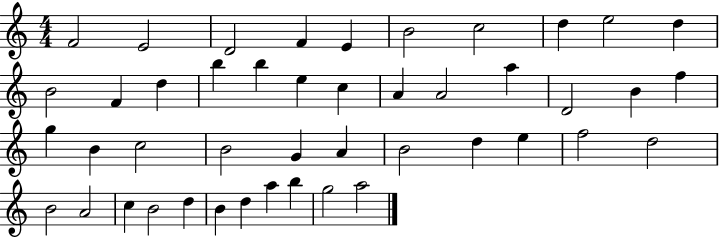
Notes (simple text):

F4/h E4/h D4/h F4/q E4/q B4/h C5/h D5/q E5/h D5/q B4/h F4/q D5/q B5/q B5/q E5/q C5/q A4/q A4/h A5/q D4/h B4/q F5/q G5/q B4/q C5/h B4/h G4/q A4/q B4/h D5/q E5/q F5/h D5/h B4/h A4/h C5/q B4/h D5/q B4/q D5/q A5/q B5/q G5/h A5/h